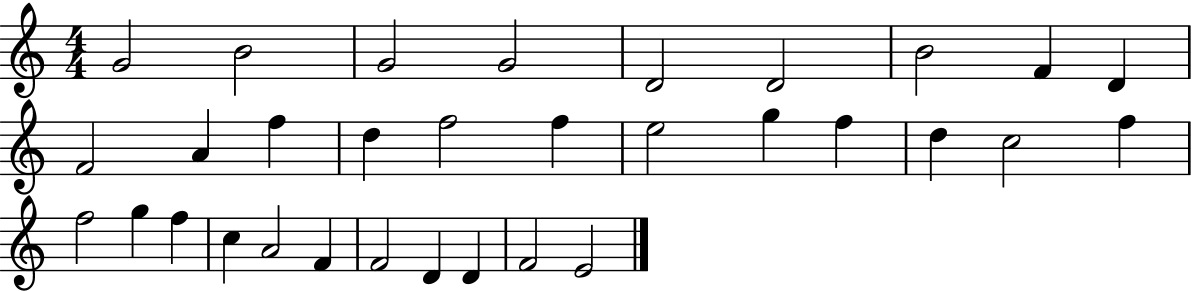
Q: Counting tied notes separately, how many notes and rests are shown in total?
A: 32